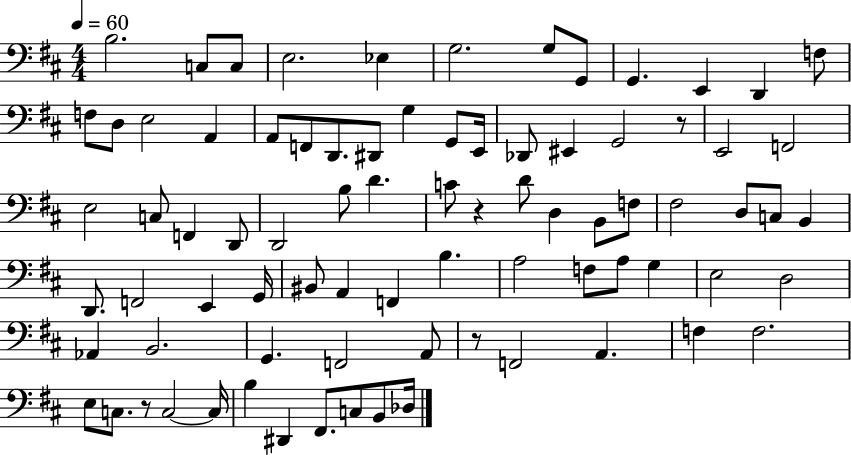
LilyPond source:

{
  \clef bass
  \numericTimeSignature
  \time 4/4
  \key d \major
  \tempo 4 = 60
  b2. c8 c8 | e2. ees4 | g2. g8 g,8 | g,4. e,4 d,4 f8 | \break f8 d8 e2 a,4 | a,8 f,8 d,8. dis,8 g4 g,8 e,16 | des,8 eis,4 g,2 r8 | e,2 f,2 | \break e2 c8 f,4 d,8 | d,2 b8 d'4. | c'8 r4 d'8 d4 b,8 f8 | fis2 d8 c8 b,4 | \break d,8. f,2 e,4 g,16 | bis,8 a,4 f,4 b4. | a2 f8 a8 g4 | e2 d2 | \break aes,4 b,2. | g,4. f,2 a,8 | r8 f,2 a,4. | f4 f2. | \break e8 c8. r8 c2~ c16 | b4 dis,4 fis,8. c8 b,8 des16 | \bar "|."
}